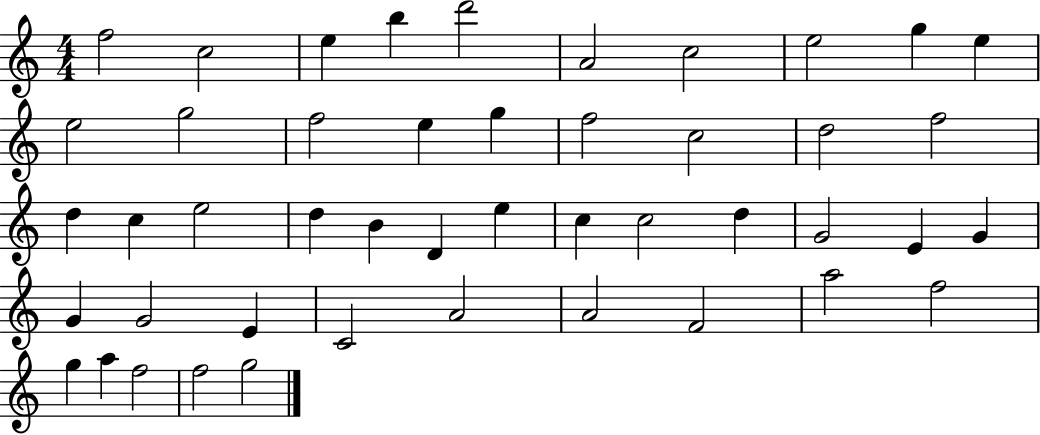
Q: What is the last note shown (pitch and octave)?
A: G5